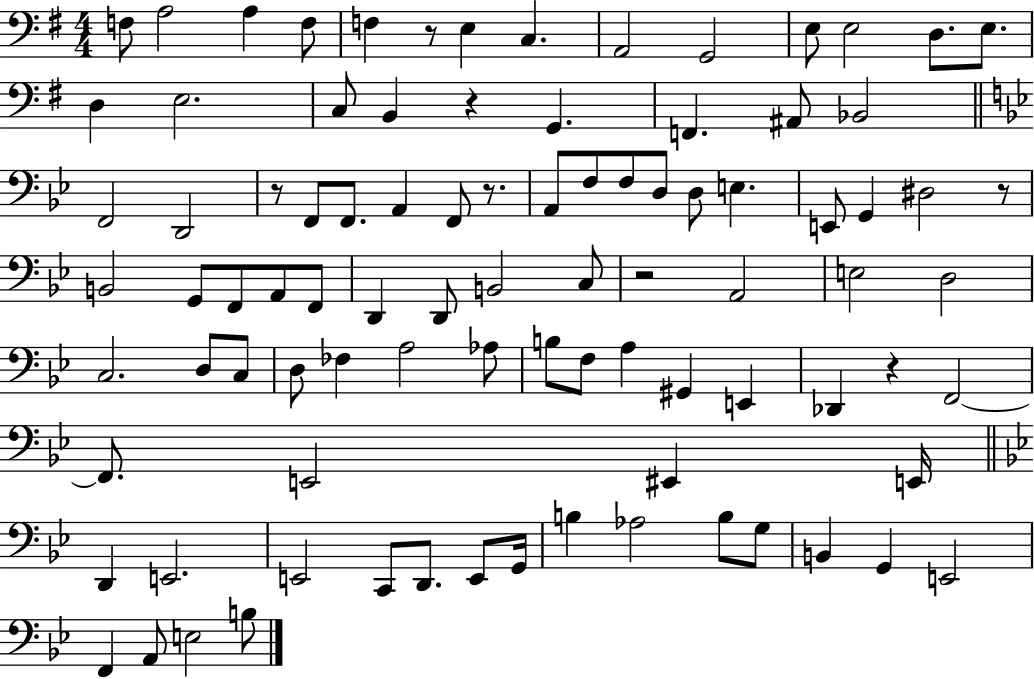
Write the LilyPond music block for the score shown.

{
  \clef bass
  \numericTimeSignature
  \time 4/4
  \key g \major
  f8 a2 a4 f8 | f4 r8 e4 c4. | a,2 g,2 | e8 e2 d8. e8. | \break d4 e2. | c8 b,4 r4 g,4. | f,4. ais,8 bes,2 | \bar "||" \break \key bes \major f,2 d,2 | r8 f,8 f,8. a,4 f,8 r8. | a,8 f8 f8 d8 d8 e4. | e,8 g,4 dis2 r8 | \break b,2 g,8 f,8 a,8 f,8 | d,4 d,8 b,2 c8 | r2 a,2 | e2 d2 | \break c2. d8 c8 | d8 fes4 a2 aes8 | b8 f8 a4 gis,4 e,4 | des,4 r4 f,2~ | \break f,8. e,2 eis,4 e,16 | \bar "||" \break \key g \minor d,4 e,2. | e,2 c,8 d,8. e,8 g,16 | b4 aes2 b8 g8 | b,4 g,4 e,2 | \break f,4 a,8 e2 b8 | \bar "|."
}